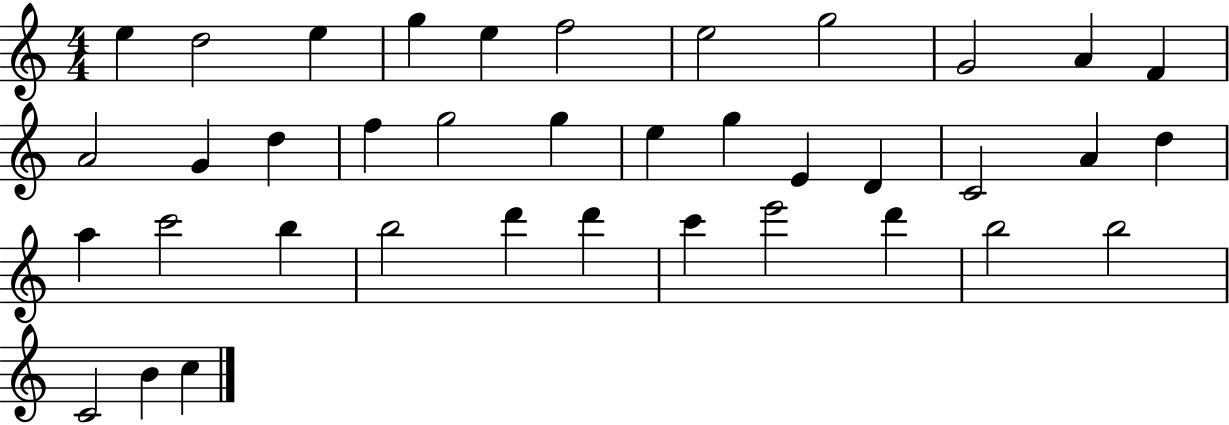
X:1
T:
M:4/4
L:1/8
K:C
e2 d4 e2 | g2 e2 f4 | e4 g4 | G4 A2 F2 |
A4 G2 d2 | f2 g4 g2 | e2 g2 E2 D2 | C4 A2 d2 |
a2 c'4 b2 | b4 d'2 d'2 | c'2 e'4 d'2 | b4 b4 |
C4 B2 c2 |]